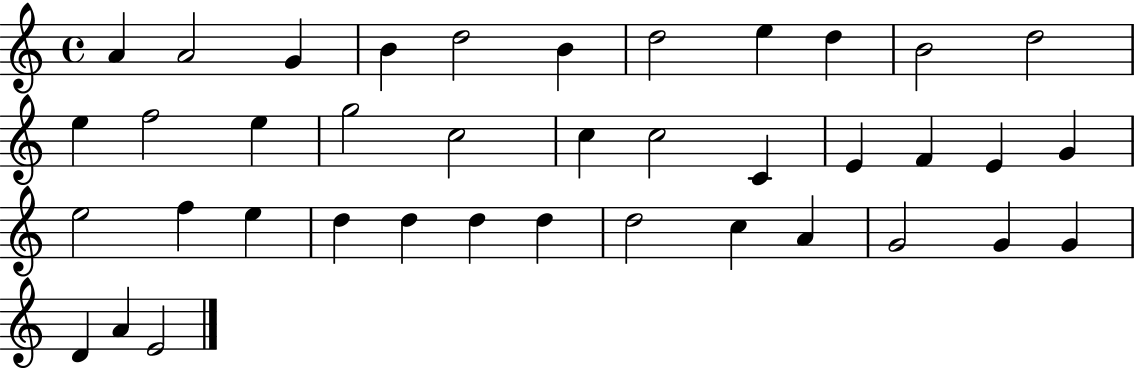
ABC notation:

X:1
T:
M:C
L:1/8
K:C
A2 A4 G2 | B2 d4 B2 | d4 e2 d2 | B4 d4 |
e2 f4 e2 | g4 c4 | c2 c4 C2 | E2 F2 E2 G2 |
e4 f2 e2 | d2 d2 d2 d2 | d4 c2 A2 | G4 G2 G2 |
D2 A2 E4 |]